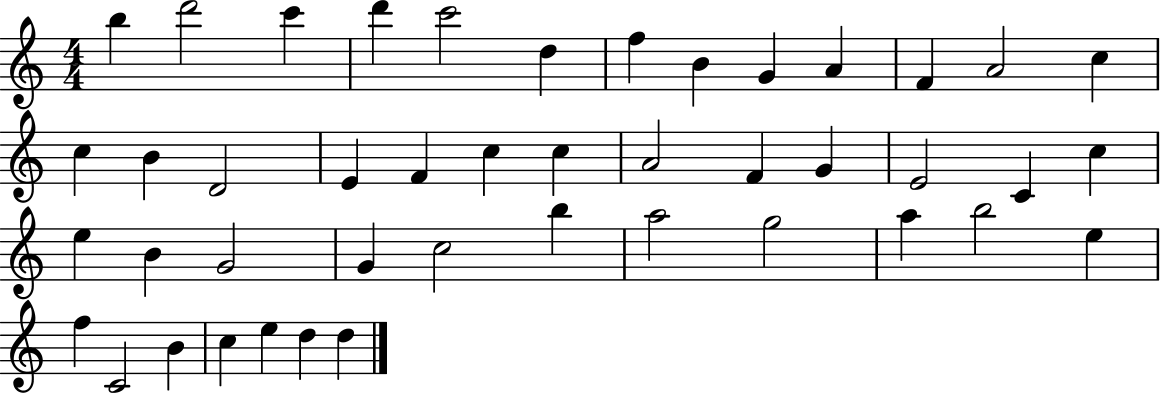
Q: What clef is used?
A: treble